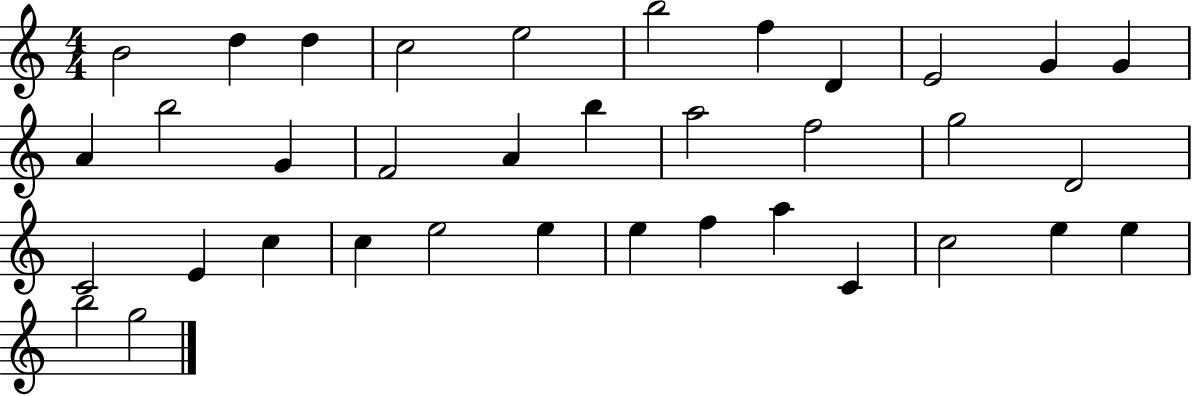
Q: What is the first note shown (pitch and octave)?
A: B4